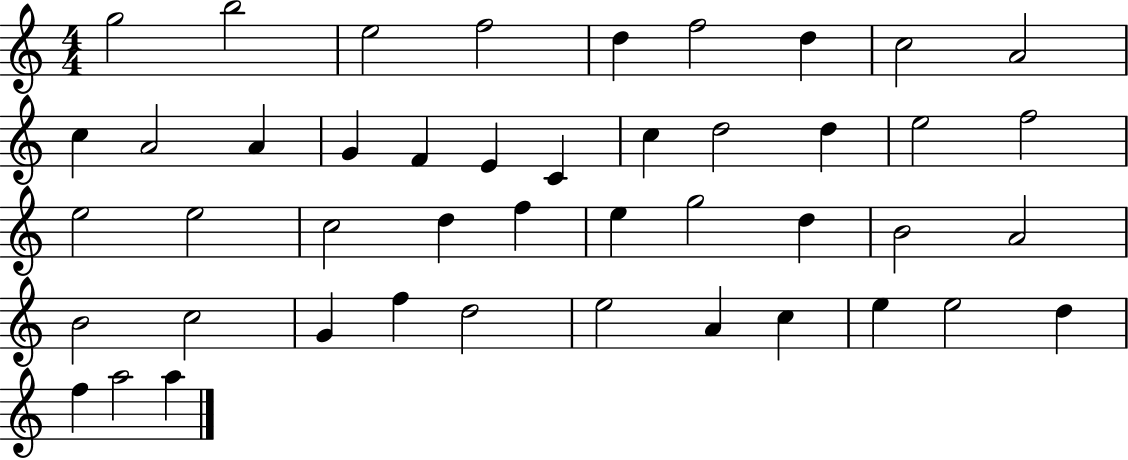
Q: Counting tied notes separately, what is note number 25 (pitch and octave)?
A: D5